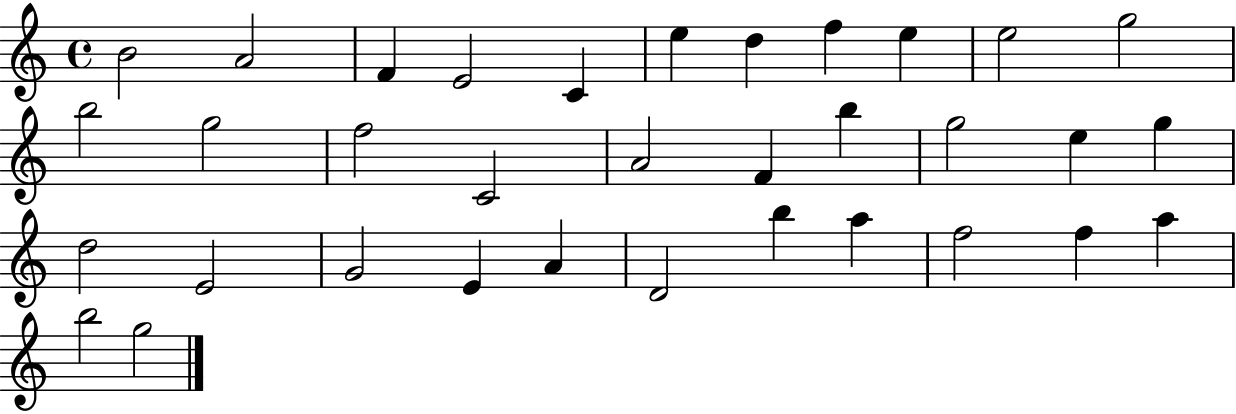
X:1
T:
M:C
L:1/8
K:C
B4 A4 | F2 E4 C2 | e2 d2 f2 e2 | e4 g4 |
b4 g4 | f4 C4 | A4 F2 b2 | g4 e2 g2 |
d4 E4 | G4 E2 A2 | D4 b2 a2 | f4 f2 a2 |
b4 g4 |]